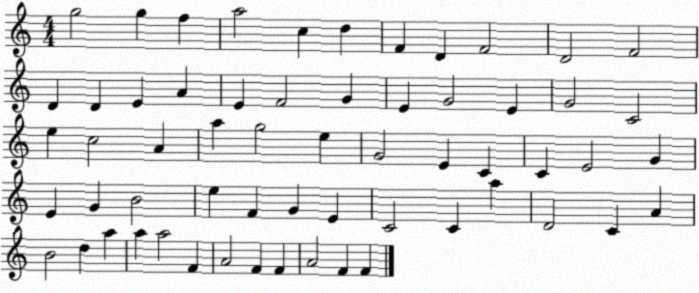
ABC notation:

X:1
T:
M:4/4
L:1/8
K:C
g4 g2 f2 | a4 c2 d2 | F2 D2 F4 | D4 F4 |
D2 D2 E2 A2 | E2 F4 G2 | E2 G4 E2 | G4 C4 |
e2 c4 A2 | a2 g4 e2 | G4 E2 C2 | C2 E4 G2 |
E2 G2 B4 | e2 F2 G2 E2 | C4 C2 a2 | D4 C2 A2 |
B4 d2 a2 | a2 a4 F2 | A4 F2 F2 | A4 F2 F2 |]